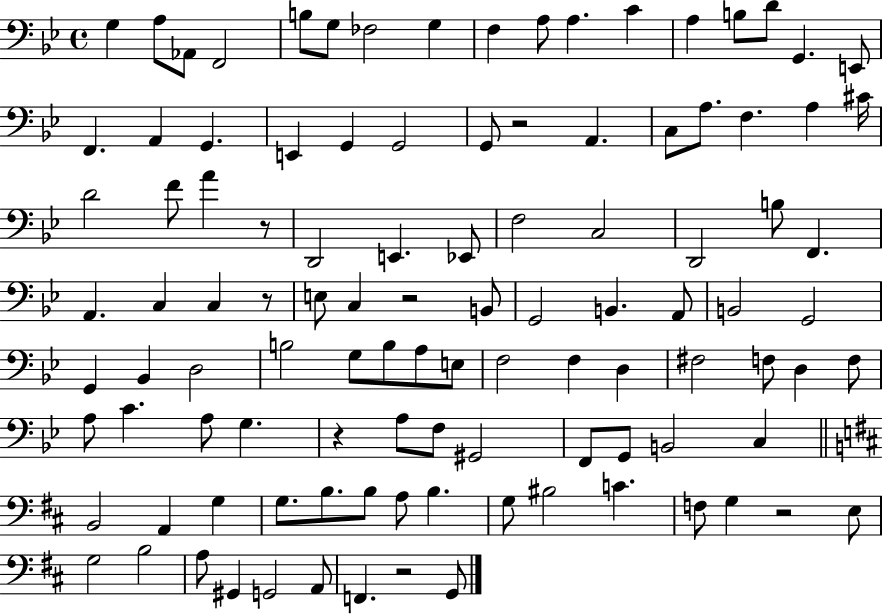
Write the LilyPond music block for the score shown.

{
  \clef bass
  \time 4/4
  \defaultTimeSignature
  \key bes \major
  g4 a8 aes,8 f,2 | b8 g8 fes2 g4 | f4 a8 a4. c'4 | a4 b8 d'8 g,4. e,8 | \break f,4. a,4 g,4. | e,4 g,4 g,2 | g,8 r2 a,4. | c8 a8. f4. a4 cis'16 | \break d'2 f'8 a'4 r8 | d,2 e,4. ees,8 | f2 c2 | d,2 b8 f,4. | \break a,4. c4 c4 r8 | e8 c4 r2 b,8 | g,2 b,4. a,8 | b,2 g,2 | \break g,4 bes,4 d2 | b2 g8 b8 a8 e8 | f2 f4 d4 | fis2 f8 d4 f8 | \break a8 c'4. a8 g4. | r4 a8 f8 gis,2 | f,8 g,8 b,2 c4 | \bar "||" \break \key d \major b,2 a,4 g4 | g8. b8. b8 a8 b4. | g8 bis2 c'4. | f8 g4 r2 e8 | \break g2 b2 | a8 gis,4 g,2 a,8 | f,4. r2 g,8 | \bar "|."
}